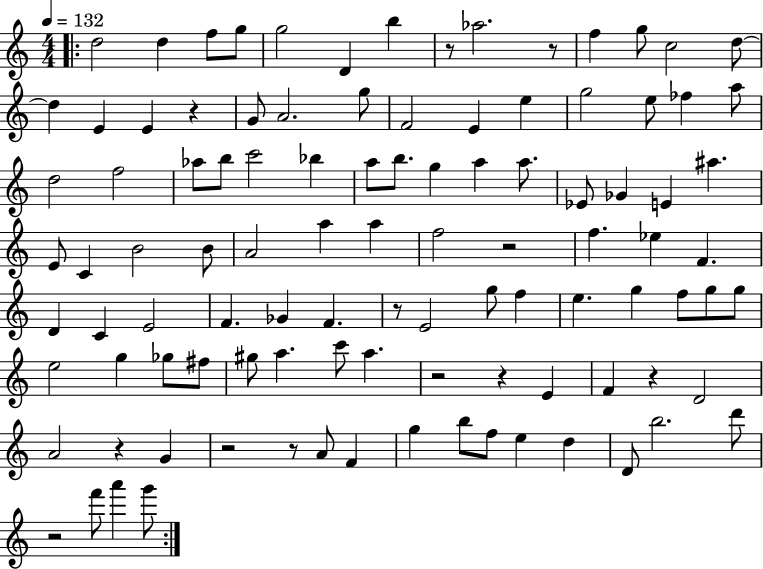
D5/h D5/q F5/e G5/e G5/h D4/q B5/q R/e Ab5/h. R/e F5/q G5/e C5/h D5/e D5/q E4/q E4/q R/q G4/e A4/h. G5/e F4/h E4/q E5/q G5/h E5/e Fb5/q A5/e D5/h F5/h Ab5/e B5/e C6/h Bb5/q A5/e B5/e. G5/q A5/q A5/e. Eb4/e Gb4/q E4/q A#5/q. E4/e C4/q B4/h B4/e A4/h A5/q A5/q F5/h R/h F5/q. Eb5/q F4/q. D4/q C4/q E4/h F4/q. Gb4/q F4/q. R/e E4/h G5/e F5/q E5/q. G5/q F5/e G5/e G5/e E5/h G5/q Gb5/e F#5/e G#5/e A5/q. C6/e A5/q. R/h R/q E4/q F4/q R/q D4/h A4/h R/q G4/q R/h R/e A4/e F4/q G5/q B5/e F5/e E5/q D5/q D4/e B5/h. D6/e R/h F6/e A6/q G6/e